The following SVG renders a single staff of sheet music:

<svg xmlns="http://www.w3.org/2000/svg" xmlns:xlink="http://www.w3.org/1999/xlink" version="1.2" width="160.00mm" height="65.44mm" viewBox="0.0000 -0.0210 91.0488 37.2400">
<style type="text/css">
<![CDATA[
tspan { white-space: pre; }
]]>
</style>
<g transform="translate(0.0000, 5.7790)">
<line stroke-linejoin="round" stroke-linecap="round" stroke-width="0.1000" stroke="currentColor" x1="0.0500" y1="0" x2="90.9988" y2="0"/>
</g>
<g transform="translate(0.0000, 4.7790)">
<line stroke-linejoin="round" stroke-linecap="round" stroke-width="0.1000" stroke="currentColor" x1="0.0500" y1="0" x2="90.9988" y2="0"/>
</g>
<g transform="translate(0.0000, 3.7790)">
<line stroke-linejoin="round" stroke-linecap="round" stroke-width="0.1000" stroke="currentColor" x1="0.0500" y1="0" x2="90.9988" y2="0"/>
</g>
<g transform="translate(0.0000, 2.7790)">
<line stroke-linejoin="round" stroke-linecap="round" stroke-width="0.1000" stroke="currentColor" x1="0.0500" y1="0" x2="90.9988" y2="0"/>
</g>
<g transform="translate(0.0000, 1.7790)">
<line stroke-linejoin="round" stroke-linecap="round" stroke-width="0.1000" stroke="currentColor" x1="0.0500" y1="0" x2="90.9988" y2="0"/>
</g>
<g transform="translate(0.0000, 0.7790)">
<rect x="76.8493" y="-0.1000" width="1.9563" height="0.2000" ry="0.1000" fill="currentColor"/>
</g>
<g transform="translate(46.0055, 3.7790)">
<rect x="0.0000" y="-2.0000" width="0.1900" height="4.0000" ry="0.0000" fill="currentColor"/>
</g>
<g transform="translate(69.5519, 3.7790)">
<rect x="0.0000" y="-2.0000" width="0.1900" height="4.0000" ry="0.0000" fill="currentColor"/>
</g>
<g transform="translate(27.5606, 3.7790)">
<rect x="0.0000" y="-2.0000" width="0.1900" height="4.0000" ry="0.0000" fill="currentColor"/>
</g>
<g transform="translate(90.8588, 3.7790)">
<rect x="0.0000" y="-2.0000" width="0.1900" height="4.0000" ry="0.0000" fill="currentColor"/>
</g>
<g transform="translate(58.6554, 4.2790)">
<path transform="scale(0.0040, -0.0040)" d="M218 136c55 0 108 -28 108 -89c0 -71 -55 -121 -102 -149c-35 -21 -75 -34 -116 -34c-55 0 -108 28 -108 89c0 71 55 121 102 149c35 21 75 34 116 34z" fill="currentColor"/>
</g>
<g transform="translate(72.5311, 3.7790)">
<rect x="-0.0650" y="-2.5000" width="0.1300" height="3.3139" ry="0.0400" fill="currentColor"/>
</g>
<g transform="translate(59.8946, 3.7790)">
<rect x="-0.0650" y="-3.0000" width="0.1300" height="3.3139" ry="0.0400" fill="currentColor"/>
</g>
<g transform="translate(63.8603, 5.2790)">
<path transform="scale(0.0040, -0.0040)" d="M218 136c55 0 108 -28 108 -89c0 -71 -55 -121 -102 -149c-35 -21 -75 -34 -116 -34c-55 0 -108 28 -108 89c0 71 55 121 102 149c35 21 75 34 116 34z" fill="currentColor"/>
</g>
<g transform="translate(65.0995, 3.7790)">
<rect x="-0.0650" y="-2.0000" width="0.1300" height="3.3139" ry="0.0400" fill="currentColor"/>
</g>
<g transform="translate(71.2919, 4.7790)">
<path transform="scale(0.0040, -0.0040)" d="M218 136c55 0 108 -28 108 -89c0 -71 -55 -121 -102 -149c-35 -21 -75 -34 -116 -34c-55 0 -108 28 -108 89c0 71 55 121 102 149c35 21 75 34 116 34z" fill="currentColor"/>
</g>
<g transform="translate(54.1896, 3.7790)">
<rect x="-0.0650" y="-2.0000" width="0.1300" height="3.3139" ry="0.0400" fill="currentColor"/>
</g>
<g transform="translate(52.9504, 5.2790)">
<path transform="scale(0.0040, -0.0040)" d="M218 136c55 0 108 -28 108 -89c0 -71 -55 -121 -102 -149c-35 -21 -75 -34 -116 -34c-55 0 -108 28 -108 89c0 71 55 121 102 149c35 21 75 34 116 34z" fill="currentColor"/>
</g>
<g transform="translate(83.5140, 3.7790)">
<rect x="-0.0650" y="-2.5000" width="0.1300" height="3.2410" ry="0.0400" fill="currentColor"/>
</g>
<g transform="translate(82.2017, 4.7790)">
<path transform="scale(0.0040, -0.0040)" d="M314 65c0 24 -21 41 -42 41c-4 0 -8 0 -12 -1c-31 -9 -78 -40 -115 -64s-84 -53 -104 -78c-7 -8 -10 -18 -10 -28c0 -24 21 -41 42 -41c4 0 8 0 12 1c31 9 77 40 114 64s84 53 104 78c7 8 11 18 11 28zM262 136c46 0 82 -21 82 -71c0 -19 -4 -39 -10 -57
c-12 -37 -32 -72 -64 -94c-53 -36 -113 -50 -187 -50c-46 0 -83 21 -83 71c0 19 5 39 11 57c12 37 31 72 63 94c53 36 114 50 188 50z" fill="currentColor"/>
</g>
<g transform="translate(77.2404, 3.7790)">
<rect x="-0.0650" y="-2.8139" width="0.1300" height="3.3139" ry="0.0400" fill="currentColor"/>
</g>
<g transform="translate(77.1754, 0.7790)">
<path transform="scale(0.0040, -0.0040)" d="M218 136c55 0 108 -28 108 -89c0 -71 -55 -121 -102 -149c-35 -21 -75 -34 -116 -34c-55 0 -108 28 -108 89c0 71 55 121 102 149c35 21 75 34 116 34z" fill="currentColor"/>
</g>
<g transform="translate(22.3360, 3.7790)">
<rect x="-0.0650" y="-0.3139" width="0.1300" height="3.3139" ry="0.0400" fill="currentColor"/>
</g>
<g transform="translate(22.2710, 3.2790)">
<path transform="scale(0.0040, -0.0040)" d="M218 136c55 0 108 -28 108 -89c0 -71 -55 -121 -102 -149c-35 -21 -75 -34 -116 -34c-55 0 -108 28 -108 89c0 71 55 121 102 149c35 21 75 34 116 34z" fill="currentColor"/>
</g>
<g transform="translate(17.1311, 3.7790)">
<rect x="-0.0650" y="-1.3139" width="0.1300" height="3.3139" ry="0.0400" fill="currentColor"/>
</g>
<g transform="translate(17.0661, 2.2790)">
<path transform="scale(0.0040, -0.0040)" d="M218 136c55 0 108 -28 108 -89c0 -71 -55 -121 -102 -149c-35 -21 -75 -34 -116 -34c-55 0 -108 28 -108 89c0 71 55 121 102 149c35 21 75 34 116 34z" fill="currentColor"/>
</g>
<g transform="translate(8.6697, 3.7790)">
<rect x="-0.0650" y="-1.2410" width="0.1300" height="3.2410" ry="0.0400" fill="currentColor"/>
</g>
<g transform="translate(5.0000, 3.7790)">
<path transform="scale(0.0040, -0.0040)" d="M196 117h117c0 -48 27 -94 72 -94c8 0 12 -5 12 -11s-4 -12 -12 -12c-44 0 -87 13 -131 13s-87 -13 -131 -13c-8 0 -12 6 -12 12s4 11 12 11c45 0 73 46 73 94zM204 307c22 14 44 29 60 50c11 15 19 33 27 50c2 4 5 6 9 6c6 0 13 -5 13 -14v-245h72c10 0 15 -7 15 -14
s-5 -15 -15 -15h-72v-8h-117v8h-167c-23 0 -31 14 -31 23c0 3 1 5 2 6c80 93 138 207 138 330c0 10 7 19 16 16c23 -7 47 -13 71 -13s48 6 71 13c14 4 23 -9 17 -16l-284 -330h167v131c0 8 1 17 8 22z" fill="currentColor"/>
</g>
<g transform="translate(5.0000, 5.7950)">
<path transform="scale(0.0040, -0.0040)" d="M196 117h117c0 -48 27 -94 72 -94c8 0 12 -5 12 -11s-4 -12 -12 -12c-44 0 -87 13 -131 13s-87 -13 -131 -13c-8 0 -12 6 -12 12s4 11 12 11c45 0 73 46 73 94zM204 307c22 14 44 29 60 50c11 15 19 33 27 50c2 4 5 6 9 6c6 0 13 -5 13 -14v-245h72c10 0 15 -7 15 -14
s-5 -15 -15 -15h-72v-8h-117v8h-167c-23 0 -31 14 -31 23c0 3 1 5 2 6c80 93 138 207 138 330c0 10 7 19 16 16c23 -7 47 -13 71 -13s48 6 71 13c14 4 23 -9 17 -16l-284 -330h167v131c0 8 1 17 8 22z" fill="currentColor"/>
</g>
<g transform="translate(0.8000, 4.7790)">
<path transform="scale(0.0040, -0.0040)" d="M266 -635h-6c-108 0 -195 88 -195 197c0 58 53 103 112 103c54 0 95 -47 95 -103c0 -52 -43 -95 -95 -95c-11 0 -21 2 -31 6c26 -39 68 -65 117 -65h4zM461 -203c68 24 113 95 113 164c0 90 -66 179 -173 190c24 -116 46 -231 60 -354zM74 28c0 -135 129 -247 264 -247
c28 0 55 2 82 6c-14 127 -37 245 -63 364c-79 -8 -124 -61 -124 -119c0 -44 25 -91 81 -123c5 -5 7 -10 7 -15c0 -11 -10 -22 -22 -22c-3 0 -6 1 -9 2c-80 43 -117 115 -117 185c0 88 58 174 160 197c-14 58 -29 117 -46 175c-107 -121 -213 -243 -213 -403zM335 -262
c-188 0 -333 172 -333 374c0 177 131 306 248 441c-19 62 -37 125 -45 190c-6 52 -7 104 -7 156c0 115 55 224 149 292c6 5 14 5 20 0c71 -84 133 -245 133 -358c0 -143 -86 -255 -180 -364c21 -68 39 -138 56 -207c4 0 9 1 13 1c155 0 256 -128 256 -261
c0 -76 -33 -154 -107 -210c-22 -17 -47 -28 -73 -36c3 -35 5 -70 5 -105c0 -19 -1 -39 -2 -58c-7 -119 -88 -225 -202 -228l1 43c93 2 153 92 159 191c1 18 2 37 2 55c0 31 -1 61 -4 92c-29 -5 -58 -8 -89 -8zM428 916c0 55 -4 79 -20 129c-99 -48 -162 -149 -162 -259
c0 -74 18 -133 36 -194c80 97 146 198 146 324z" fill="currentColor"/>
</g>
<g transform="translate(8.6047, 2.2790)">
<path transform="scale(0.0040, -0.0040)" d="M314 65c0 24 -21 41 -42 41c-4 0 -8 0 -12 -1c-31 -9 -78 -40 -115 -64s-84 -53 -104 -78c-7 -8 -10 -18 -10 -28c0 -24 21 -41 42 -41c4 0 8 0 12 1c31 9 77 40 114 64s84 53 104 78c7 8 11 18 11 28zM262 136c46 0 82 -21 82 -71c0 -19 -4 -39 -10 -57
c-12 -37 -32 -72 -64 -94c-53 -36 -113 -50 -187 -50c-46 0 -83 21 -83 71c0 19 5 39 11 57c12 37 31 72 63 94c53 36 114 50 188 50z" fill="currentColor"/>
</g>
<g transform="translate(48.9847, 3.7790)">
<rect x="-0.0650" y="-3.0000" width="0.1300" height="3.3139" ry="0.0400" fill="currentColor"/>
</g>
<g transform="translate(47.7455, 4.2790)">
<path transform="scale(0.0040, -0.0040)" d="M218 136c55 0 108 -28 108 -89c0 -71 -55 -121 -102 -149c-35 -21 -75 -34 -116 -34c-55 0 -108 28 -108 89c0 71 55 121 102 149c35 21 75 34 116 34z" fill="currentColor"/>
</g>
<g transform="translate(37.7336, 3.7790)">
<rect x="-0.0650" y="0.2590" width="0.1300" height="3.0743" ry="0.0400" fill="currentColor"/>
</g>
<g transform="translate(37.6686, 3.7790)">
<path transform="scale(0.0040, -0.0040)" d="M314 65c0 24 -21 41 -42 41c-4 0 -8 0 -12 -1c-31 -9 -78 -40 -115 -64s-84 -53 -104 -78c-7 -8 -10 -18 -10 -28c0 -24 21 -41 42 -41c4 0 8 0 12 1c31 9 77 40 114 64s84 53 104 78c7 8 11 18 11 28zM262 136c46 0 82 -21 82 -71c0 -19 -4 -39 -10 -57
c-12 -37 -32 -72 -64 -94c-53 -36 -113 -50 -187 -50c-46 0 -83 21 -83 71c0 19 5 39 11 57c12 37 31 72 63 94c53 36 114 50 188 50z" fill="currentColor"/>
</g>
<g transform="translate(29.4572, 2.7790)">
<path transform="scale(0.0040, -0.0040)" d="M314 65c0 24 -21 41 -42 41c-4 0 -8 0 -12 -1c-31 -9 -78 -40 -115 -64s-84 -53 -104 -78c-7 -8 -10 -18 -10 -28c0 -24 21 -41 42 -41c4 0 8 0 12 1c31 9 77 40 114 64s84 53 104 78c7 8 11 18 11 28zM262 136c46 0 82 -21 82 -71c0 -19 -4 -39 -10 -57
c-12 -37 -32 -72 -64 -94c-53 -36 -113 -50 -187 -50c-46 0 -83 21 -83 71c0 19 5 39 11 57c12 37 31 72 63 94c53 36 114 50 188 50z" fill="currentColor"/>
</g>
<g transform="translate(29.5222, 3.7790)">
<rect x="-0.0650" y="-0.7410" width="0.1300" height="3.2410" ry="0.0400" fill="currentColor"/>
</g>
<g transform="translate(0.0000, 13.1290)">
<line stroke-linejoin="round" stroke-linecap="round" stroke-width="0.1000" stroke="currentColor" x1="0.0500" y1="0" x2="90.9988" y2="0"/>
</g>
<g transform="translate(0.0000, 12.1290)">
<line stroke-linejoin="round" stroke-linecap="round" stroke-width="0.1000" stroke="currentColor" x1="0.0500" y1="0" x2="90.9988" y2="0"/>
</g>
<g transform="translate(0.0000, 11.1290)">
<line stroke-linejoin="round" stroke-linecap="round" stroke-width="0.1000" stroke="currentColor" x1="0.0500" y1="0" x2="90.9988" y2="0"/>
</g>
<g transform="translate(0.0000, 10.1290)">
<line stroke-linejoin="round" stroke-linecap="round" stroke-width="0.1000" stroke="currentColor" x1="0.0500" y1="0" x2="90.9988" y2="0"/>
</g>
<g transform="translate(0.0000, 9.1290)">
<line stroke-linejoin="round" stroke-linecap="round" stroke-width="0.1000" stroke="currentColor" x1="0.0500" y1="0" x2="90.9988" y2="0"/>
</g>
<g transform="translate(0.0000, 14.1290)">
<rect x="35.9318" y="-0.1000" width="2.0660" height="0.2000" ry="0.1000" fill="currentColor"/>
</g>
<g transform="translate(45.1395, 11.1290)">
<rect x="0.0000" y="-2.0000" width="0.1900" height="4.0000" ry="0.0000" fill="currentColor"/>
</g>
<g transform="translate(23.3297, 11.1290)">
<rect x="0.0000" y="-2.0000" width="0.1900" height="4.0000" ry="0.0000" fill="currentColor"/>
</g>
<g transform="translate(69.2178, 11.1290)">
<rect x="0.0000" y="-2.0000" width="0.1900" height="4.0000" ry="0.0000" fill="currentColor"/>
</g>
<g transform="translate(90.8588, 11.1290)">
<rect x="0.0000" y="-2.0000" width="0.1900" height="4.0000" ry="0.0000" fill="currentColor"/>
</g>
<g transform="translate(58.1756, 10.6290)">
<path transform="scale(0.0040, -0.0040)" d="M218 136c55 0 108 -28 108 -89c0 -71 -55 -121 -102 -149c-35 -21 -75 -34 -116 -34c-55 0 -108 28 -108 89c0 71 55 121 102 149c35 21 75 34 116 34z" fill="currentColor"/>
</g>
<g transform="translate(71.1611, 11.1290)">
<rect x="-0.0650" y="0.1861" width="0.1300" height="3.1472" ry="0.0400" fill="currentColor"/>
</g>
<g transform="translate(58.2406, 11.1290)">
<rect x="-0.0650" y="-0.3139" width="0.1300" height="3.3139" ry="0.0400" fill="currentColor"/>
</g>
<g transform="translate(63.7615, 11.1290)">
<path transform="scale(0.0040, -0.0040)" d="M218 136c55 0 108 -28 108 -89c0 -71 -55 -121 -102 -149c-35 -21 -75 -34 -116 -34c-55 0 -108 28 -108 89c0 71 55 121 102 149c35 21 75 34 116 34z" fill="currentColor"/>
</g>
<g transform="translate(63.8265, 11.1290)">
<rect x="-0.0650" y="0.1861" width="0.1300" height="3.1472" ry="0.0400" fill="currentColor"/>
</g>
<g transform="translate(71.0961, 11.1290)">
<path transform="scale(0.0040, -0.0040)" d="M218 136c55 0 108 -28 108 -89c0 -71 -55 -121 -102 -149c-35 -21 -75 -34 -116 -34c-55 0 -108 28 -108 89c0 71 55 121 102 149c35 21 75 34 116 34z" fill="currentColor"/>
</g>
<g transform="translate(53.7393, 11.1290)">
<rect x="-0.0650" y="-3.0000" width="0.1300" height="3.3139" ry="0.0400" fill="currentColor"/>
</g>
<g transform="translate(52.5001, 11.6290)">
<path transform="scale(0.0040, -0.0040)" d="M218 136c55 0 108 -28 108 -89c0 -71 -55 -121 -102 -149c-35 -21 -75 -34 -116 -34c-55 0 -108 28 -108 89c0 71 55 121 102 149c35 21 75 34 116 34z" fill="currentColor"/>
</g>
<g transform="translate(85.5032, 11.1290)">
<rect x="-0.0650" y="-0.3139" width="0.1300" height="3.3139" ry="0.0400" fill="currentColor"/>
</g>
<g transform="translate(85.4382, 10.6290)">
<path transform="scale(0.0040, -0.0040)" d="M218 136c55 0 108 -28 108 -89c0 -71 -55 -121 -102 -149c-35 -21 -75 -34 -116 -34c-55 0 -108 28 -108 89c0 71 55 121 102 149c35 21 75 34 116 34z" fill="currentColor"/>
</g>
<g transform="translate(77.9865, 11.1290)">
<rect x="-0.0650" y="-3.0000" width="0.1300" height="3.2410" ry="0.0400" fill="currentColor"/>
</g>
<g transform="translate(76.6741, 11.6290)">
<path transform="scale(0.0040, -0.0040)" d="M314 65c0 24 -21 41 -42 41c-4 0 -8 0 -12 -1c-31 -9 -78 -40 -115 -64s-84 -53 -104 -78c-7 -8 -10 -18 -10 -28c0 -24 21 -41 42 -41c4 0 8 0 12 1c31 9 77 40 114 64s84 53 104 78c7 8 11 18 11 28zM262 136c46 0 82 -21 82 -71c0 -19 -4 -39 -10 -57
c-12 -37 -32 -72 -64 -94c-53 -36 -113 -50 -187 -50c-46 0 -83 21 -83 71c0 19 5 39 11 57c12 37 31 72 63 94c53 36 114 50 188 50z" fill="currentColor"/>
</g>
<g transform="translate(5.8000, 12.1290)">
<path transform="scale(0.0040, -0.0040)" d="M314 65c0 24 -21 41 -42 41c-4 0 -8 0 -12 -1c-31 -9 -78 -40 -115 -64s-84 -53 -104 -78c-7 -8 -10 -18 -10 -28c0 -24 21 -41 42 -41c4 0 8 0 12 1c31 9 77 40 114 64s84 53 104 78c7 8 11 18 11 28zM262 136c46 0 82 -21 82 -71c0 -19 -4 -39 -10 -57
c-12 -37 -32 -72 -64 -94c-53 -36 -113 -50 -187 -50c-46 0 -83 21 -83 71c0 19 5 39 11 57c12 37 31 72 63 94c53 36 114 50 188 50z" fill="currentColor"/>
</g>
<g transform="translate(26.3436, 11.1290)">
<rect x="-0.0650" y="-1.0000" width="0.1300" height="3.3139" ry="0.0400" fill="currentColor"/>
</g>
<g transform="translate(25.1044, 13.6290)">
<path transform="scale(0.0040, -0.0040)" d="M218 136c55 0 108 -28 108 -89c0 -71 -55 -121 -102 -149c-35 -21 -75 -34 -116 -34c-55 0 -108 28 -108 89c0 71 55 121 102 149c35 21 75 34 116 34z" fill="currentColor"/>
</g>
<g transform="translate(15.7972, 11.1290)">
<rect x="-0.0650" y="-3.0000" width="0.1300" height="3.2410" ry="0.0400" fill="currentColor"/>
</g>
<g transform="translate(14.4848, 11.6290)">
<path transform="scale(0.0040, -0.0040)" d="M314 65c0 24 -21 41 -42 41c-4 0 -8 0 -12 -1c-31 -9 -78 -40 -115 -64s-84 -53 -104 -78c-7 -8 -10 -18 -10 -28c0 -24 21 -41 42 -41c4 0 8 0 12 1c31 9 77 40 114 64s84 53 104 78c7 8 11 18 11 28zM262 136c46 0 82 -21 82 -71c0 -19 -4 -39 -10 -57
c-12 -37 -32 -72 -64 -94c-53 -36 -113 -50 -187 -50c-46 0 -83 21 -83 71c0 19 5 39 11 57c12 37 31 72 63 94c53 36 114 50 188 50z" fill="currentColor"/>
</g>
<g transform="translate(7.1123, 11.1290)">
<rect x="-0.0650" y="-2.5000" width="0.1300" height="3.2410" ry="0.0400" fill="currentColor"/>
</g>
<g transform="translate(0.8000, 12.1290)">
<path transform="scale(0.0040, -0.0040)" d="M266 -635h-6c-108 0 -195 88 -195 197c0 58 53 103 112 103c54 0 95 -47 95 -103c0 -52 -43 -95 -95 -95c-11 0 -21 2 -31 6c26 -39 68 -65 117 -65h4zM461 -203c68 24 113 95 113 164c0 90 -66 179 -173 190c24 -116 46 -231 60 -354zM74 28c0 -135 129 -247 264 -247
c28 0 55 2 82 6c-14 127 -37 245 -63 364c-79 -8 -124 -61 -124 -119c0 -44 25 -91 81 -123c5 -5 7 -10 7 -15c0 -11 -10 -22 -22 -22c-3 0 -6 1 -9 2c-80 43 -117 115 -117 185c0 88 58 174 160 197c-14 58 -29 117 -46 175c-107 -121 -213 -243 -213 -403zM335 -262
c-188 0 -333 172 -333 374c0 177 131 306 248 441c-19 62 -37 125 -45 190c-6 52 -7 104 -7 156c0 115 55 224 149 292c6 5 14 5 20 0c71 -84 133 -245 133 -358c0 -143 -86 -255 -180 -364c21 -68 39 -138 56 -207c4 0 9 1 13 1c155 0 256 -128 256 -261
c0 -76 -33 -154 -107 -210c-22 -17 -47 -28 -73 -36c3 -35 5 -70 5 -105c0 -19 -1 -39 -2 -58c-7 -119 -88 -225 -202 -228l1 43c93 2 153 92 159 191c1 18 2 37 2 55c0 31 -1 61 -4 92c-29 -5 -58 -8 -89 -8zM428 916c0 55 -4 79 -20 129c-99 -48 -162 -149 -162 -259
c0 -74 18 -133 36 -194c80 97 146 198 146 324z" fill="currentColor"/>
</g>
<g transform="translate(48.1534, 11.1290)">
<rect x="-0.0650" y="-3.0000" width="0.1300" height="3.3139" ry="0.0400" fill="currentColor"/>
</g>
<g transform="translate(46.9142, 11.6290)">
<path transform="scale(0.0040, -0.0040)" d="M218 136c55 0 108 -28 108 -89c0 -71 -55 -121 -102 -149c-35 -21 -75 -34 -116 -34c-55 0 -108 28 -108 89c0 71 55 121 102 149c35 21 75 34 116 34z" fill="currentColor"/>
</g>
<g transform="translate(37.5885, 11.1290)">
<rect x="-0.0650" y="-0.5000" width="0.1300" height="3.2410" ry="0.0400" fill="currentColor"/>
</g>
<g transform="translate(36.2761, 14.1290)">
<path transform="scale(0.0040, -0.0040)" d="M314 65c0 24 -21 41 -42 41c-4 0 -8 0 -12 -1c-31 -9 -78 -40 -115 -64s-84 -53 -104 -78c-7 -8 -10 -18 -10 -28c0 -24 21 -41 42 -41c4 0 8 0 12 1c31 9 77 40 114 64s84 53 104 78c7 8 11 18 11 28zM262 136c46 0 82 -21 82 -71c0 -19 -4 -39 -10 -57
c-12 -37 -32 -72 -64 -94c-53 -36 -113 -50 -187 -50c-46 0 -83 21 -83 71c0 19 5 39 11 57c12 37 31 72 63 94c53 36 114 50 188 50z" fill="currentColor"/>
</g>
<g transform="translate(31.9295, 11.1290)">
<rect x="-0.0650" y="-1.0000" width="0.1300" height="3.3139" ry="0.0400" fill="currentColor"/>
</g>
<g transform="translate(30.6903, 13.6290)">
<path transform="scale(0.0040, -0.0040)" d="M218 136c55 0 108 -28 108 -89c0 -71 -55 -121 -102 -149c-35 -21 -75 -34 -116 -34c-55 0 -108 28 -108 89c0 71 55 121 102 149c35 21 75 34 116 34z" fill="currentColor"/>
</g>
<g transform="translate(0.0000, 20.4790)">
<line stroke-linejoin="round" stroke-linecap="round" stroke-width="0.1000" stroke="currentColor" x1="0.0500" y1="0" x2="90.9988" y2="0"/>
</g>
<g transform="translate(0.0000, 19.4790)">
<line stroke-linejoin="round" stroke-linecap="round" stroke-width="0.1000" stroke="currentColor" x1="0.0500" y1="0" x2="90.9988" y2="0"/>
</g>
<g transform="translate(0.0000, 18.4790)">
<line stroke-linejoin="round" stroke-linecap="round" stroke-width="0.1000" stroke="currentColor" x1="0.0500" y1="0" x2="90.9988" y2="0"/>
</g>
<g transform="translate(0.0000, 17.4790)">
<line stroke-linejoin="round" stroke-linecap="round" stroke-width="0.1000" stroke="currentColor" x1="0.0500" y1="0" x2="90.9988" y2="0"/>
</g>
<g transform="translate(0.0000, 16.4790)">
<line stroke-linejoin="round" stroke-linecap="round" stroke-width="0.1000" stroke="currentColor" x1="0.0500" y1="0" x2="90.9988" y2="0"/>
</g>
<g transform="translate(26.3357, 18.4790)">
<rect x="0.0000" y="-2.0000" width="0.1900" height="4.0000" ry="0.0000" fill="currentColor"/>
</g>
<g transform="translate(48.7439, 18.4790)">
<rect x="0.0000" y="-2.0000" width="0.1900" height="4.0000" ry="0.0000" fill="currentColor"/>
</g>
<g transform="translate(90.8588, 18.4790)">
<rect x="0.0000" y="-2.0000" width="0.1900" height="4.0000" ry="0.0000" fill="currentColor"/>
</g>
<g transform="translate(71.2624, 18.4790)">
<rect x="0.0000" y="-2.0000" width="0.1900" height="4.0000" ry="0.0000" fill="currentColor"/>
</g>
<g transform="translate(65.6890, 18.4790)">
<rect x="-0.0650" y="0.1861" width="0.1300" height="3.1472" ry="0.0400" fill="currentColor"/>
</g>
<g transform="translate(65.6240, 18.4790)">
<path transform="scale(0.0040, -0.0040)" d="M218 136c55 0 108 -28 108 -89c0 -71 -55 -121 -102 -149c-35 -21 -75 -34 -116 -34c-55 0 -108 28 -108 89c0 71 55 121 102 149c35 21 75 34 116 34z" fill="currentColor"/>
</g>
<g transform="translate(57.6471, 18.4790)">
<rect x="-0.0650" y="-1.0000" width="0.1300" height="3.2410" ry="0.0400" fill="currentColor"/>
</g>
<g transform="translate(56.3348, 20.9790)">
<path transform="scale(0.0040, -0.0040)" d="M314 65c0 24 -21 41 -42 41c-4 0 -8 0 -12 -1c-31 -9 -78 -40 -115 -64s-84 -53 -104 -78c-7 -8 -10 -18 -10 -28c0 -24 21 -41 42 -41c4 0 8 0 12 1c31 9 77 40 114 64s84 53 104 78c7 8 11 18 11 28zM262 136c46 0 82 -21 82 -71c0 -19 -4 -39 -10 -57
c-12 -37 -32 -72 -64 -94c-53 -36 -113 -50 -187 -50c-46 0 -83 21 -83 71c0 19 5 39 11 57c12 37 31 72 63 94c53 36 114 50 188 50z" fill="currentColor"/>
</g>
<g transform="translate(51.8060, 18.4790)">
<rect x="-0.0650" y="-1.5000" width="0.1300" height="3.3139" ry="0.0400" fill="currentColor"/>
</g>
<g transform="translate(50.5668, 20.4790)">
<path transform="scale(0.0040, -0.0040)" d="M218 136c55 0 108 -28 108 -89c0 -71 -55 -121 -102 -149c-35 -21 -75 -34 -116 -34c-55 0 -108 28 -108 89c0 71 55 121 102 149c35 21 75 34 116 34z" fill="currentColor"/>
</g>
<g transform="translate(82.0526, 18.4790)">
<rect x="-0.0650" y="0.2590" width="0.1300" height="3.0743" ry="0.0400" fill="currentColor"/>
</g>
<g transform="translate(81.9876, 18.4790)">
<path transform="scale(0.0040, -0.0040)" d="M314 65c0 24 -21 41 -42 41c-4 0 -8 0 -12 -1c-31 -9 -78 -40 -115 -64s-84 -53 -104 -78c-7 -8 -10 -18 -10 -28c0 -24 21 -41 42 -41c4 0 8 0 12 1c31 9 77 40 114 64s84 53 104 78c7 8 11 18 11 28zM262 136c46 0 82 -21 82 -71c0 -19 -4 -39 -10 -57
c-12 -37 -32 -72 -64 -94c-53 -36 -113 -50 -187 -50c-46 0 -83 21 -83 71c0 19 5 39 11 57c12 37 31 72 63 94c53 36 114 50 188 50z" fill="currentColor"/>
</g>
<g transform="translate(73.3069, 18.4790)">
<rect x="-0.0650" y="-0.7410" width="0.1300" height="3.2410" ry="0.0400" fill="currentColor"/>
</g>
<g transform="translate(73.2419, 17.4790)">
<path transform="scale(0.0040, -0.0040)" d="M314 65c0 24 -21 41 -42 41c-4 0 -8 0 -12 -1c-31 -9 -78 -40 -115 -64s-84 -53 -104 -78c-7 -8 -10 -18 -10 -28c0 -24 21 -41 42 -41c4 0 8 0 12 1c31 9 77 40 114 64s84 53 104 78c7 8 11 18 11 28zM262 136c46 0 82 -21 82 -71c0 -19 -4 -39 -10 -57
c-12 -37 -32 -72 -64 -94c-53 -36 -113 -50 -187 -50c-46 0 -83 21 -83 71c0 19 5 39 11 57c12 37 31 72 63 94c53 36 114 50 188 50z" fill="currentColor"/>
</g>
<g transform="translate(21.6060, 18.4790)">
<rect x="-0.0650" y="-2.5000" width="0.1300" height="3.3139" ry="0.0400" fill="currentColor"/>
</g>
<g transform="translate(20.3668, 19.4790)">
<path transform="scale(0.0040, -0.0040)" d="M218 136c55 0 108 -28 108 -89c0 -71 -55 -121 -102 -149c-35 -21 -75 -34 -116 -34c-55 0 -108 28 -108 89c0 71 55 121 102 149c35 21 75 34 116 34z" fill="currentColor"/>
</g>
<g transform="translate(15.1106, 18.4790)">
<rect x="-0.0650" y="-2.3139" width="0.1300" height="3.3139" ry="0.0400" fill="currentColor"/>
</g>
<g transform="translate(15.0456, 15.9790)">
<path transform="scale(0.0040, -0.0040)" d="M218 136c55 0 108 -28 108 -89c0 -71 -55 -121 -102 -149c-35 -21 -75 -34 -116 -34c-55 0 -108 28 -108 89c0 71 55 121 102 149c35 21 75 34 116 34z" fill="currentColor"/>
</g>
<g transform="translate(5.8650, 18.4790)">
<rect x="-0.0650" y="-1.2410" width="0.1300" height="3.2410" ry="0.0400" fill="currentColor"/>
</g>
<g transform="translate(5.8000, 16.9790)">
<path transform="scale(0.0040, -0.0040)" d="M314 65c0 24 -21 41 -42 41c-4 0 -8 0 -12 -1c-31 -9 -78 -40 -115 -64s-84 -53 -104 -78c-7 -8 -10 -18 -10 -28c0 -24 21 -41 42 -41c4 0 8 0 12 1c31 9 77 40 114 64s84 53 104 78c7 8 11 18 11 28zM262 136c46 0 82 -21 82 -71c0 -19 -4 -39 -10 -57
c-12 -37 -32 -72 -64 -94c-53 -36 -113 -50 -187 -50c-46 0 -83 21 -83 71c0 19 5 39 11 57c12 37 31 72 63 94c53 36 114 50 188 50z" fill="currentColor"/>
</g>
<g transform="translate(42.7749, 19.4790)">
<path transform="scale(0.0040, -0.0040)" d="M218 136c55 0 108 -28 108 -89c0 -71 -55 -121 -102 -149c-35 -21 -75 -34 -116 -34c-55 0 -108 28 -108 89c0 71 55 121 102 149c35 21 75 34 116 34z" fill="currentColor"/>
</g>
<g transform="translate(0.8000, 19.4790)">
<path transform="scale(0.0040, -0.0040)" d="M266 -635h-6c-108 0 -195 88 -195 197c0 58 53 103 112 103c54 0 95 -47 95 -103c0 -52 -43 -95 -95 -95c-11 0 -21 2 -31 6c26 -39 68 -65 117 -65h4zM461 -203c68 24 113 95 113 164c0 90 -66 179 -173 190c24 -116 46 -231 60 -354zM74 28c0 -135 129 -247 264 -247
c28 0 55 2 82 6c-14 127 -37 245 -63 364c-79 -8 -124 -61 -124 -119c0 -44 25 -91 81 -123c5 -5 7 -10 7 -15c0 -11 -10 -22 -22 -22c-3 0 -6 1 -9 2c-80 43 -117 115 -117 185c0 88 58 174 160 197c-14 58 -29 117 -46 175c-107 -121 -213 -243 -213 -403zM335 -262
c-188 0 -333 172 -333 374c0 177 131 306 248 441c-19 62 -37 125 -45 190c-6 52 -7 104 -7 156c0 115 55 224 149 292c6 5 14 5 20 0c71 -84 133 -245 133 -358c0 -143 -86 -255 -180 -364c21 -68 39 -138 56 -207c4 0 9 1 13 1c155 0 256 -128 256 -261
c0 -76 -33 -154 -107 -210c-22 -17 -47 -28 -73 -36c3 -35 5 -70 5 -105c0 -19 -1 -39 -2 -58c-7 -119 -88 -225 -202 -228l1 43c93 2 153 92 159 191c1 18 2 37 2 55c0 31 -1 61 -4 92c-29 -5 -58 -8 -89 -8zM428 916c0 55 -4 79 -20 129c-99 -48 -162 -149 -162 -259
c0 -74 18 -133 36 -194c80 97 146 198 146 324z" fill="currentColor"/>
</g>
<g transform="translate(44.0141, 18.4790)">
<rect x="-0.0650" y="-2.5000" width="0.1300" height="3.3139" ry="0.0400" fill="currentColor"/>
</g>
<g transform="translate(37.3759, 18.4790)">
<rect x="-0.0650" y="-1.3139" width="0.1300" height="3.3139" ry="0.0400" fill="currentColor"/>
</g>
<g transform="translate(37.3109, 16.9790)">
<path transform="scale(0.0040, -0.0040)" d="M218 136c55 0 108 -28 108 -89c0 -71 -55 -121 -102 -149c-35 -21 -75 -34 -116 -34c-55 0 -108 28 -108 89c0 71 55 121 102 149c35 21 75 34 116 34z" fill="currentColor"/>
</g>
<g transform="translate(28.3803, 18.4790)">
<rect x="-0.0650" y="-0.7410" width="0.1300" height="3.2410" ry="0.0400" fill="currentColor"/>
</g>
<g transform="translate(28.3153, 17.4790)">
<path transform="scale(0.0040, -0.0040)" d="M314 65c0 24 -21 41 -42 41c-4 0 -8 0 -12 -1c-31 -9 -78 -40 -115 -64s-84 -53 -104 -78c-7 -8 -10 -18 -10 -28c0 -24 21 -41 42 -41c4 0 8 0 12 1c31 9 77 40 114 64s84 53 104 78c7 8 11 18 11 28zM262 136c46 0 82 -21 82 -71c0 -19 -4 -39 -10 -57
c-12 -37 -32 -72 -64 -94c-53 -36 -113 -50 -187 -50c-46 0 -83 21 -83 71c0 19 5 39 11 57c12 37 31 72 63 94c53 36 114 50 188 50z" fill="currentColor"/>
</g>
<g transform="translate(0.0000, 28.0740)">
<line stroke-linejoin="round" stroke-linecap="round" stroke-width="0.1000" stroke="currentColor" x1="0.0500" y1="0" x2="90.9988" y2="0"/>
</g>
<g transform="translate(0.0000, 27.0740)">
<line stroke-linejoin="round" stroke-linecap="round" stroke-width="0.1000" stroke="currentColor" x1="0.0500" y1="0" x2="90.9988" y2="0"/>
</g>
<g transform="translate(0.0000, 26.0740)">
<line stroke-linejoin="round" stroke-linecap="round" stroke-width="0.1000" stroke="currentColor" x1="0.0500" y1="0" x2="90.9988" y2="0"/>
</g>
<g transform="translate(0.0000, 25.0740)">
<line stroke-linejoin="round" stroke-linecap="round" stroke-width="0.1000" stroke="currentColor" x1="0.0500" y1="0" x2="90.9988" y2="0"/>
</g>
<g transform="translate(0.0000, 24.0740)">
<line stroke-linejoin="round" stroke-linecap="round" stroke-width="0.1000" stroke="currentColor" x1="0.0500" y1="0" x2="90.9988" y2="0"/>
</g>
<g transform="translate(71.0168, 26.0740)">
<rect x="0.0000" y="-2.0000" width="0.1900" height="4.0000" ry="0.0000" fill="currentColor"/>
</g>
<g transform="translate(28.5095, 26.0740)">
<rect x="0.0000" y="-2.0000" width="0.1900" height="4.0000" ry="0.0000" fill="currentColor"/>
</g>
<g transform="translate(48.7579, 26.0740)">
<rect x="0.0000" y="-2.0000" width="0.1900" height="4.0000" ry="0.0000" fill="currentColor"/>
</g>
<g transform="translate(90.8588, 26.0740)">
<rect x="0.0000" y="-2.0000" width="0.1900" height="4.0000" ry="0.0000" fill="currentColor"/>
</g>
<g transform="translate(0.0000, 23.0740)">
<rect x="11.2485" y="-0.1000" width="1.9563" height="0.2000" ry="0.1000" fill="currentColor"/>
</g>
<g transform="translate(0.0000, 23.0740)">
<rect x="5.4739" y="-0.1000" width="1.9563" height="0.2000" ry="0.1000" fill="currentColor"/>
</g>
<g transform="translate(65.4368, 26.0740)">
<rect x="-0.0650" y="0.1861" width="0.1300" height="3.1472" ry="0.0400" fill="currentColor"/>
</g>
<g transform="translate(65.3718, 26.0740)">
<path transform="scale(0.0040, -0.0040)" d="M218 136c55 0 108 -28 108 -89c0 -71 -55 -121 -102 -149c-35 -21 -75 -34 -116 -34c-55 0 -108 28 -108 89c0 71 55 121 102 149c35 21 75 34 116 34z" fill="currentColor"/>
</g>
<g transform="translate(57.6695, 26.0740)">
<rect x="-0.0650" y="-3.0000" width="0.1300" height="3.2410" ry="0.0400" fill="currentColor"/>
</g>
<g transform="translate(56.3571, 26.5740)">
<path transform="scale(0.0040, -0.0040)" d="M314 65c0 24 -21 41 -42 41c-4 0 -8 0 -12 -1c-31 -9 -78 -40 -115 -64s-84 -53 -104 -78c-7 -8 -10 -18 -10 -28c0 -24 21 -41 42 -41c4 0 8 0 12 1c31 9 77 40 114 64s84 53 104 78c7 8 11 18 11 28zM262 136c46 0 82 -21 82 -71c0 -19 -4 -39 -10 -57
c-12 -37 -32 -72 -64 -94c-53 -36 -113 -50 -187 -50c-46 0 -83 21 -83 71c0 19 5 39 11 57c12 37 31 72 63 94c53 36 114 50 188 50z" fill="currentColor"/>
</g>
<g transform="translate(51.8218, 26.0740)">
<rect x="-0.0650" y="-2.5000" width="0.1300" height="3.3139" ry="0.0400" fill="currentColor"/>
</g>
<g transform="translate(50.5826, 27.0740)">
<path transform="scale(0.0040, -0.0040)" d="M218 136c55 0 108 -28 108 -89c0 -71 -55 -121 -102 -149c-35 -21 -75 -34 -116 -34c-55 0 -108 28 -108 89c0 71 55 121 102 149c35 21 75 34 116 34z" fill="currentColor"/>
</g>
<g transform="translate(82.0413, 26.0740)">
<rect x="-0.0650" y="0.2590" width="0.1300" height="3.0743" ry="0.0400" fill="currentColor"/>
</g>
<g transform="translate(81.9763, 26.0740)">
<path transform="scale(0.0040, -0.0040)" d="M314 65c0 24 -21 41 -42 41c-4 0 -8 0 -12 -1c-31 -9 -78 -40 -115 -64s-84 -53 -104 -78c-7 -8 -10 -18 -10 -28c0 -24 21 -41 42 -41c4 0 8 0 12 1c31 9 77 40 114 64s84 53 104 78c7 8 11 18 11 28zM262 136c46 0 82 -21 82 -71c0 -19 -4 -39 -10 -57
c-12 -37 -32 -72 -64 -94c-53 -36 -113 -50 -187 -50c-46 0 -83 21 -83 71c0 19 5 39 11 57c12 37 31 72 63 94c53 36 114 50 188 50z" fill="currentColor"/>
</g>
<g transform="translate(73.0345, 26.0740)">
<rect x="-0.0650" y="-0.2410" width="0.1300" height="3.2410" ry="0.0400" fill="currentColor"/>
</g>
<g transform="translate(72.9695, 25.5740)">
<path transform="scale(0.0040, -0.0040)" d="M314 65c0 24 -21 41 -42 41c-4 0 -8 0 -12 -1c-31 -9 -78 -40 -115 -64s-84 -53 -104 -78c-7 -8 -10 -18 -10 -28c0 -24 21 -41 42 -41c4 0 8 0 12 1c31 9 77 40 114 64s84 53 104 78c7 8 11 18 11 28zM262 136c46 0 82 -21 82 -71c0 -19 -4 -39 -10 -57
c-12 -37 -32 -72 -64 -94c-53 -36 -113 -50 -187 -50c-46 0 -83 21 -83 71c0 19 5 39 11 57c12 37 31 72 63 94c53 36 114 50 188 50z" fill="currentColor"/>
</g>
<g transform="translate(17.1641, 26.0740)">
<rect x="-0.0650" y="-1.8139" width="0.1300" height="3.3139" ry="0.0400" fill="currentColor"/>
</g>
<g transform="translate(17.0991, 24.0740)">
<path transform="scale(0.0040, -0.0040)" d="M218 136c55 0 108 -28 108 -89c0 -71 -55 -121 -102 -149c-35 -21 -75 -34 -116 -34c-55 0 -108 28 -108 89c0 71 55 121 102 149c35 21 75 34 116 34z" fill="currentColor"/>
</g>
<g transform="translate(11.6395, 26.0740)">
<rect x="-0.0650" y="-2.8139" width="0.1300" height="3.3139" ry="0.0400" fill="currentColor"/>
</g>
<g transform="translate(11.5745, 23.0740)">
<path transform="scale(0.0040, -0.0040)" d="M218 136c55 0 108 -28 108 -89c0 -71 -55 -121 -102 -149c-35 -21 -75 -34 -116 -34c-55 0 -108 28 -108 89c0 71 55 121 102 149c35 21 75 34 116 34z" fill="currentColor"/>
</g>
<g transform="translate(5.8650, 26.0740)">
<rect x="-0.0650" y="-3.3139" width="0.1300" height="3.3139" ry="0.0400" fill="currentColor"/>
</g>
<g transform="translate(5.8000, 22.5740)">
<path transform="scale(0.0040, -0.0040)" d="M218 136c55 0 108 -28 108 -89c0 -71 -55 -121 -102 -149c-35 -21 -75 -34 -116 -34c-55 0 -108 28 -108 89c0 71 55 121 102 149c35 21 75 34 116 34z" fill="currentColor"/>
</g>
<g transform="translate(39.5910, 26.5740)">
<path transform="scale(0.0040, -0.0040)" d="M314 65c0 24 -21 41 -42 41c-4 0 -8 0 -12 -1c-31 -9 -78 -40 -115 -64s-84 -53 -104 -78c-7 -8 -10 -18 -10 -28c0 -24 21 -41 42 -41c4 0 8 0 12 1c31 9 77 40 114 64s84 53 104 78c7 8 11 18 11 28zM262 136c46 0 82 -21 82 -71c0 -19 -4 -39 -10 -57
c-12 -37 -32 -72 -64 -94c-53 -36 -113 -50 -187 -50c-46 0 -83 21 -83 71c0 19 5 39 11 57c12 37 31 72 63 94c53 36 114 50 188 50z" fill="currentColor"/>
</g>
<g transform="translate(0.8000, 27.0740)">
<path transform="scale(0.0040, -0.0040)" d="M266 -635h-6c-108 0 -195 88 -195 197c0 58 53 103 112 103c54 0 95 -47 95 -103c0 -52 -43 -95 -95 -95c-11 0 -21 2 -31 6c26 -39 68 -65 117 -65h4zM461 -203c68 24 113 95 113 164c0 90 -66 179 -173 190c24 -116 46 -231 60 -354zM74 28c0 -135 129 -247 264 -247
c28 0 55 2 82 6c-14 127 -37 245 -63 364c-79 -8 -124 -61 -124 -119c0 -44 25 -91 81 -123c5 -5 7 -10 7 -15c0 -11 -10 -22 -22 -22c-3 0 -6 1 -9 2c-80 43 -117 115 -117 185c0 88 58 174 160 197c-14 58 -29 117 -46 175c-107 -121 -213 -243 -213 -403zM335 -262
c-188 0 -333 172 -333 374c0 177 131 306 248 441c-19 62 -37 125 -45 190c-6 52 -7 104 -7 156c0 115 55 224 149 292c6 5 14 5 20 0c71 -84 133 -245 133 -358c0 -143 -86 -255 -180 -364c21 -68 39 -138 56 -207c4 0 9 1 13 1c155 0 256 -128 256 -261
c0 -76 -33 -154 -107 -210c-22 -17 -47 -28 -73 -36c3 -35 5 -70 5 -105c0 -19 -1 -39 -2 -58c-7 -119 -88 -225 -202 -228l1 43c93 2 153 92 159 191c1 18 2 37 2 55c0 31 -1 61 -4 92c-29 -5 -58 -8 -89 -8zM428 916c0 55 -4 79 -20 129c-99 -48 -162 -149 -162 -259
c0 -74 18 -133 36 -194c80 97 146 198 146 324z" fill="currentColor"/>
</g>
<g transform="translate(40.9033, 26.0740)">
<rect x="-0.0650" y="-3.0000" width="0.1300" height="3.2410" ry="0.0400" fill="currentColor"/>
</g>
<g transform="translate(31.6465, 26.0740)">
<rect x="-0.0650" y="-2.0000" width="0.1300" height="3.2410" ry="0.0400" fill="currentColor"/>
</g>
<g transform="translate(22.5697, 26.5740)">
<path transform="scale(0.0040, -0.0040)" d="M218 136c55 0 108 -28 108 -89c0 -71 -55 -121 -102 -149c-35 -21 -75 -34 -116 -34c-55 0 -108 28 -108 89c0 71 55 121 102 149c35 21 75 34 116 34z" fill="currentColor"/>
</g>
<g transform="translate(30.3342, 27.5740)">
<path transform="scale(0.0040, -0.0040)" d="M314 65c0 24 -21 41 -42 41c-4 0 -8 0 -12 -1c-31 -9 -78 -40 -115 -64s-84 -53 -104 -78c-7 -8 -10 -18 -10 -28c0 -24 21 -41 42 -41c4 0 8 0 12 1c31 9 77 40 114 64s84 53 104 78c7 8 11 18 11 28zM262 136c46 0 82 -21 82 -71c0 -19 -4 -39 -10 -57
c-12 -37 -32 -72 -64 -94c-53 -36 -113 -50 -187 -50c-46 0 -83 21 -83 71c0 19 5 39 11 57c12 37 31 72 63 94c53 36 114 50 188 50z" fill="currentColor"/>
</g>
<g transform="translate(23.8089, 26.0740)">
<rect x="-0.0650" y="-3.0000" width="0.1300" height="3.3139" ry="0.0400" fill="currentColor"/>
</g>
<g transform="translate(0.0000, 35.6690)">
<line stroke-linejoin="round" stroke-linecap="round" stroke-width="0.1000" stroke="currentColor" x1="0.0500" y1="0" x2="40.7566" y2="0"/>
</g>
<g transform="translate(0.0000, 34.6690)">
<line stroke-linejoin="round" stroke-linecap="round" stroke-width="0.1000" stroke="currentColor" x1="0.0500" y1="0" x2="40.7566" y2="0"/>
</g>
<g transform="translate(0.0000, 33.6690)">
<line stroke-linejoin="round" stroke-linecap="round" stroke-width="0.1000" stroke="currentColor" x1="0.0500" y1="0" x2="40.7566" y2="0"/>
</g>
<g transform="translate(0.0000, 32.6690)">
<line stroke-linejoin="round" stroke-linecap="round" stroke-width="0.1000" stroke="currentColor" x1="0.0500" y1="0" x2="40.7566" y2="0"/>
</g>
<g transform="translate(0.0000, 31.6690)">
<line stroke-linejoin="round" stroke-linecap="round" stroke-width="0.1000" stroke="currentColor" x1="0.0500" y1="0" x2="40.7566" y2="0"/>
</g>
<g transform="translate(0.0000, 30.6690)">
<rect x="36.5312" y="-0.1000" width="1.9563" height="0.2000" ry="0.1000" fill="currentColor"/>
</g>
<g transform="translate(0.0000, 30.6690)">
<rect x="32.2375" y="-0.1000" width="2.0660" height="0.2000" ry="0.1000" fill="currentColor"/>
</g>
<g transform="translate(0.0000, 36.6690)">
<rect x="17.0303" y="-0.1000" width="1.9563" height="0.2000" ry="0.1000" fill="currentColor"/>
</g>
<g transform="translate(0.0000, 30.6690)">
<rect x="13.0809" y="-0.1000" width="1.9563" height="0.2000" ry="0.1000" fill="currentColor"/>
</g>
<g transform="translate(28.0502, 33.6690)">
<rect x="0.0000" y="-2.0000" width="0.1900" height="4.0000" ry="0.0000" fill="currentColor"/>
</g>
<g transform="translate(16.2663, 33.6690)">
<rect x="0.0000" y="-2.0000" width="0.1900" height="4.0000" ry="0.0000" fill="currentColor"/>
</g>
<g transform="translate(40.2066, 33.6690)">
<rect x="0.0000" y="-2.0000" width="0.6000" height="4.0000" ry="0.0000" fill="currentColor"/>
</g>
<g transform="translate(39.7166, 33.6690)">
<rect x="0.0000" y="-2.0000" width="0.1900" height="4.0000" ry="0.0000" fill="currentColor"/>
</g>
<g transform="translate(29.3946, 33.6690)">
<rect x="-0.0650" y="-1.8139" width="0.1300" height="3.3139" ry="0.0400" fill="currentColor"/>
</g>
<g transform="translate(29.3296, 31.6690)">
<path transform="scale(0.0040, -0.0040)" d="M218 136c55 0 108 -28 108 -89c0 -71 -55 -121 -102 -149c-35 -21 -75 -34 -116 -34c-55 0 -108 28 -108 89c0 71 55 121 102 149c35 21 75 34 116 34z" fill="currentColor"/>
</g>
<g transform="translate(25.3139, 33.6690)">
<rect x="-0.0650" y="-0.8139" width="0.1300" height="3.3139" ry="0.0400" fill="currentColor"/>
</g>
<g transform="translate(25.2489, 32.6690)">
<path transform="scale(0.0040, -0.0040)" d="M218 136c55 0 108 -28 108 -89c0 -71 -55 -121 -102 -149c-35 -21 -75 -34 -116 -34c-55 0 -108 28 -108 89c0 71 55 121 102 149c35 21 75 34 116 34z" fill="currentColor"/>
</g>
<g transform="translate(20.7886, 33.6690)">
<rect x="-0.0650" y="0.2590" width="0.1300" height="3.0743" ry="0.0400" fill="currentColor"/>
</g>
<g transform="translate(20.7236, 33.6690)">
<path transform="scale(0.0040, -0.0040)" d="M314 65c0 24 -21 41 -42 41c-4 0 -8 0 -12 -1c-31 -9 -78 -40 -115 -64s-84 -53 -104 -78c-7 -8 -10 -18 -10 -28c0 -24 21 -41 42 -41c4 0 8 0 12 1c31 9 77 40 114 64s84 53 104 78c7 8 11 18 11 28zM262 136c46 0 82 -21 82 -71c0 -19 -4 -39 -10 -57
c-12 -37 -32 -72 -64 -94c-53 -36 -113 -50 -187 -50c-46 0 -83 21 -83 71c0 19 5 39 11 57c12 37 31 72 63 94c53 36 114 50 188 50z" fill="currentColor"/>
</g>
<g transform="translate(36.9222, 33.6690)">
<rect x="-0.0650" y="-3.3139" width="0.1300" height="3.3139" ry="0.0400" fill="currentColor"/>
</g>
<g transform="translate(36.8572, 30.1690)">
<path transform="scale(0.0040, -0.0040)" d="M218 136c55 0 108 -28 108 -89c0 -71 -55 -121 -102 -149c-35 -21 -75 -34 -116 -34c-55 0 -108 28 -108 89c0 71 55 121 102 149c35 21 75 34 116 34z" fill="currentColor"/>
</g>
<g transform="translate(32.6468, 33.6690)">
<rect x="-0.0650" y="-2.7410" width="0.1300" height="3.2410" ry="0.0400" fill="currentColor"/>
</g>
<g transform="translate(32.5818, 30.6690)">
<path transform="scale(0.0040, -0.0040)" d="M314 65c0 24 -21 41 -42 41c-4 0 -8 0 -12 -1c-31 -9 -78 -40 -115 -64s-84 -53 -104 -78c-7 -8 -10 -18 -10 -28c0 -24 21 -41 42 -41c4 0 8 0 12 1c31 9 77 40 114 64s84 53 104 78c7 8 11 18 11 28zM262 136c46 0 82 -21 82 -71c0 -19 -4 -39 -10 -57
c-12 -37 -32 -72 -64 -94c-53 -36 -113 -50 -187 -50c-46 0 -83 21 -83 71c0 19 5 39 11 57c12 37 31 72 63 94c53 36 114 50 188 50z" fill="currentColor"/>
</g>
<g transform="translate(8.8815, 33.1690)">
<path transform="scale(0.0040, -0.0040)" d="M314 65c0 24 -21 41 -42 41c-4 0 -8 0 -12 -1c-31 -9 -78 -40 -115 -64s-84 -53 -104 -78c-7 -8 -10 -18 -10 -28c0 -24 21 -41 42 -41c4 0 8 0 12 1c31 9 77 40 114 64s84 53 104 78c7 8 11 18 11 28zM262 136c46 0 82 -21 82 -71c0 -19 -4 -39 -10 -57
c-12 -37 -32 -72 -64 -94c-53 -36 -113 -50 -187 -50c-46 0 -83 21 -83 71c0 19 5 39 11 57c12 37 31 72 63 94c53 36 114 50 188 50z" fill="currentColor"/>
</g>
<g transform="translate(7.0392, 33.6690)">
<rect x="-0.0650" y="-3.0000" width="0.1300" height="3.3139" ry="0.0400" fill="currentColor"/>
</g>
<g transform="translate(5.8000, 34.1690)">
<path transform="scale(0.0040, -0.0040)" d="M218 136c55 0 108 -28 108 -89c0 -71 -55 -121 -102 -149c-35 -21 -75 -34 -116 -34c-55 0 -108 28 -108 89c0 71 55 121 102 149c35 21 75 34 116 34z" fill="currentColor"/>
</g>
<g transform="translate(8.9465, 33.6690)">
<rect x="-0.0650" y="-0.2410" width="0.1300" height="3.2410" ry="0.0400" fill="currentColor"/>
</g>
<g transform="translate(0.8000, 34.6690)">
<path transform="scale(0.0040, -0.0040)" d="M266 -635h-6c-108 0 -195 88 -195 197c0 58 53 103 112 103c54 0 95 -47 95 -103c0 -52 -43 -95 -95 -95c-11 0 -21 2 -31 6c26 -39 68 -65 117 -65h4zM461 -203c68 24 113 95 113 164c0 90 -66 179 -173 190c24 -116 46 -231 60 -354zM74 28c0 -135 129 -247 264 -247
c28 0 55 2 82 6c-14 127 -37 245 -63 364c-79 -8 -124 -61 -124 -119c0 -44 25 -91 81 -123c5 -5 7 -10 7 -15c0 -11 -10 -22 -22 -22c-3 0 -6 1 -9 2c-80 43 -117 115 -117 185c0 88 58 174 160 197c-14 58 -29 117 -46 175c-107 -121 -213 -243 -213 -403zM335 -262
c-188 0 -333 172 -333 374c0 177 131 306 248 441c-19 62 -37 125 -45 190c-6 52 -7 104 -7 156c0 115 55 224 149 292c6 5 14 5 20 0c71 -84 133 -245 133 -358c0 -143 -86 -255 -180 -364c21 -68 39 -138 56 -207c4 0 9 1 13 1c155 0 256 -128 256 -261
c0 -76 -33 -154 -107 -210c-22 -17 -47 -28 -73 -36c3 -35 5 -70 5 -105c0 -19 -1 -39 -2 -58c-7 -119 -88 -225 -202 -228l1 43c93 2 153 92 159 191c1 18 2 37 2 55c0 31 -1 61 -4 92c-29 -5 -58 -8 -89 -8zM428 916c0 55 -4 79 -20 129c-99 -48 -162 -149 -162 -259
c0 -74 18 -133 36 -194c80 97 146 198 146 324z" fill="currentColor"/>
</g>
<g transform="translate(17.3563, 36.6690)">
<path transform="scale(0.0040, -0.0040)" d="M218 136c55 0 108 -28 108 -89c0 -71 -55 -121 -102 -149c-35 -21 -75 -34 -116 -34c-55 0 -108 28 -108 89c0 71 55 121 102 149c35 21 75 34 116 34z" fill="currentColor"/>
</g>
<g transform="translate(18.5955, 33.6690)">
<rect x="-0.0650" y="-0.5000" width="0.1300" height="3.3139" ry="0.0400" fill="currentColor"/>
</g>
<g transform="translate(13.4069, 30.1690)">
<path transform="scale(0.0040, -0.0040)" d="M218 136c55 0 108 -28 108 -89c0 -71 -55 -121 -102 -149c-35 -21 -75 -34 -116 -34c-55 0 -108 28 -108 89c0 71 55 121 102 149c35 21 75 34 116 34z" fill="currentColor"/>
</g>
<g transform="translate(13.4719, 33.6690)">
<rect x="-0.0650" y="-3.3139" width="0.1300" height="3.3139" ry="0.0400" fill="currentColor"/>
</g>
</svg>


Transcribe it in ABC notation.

X:1
T:
M:4/4
L:1/8
K:C
e4 e2 c2 | d4 B4 | A2 F2 A2 F2 | G2 a2 G4 |
G4 A4 | D2 D2 C4 | A2 A2 c2 B2 | B2 A4 c2 |
e4 g2 G2 | d4 e2 G2 | E2 D4 B2 | d4 B4 |
b2 a2 f2 A2 | F4 A4 | G2 A4 B2 | c4 B4 |
A2 c4 b2 | C2 B4 d2 | f2 a4 b2 |]